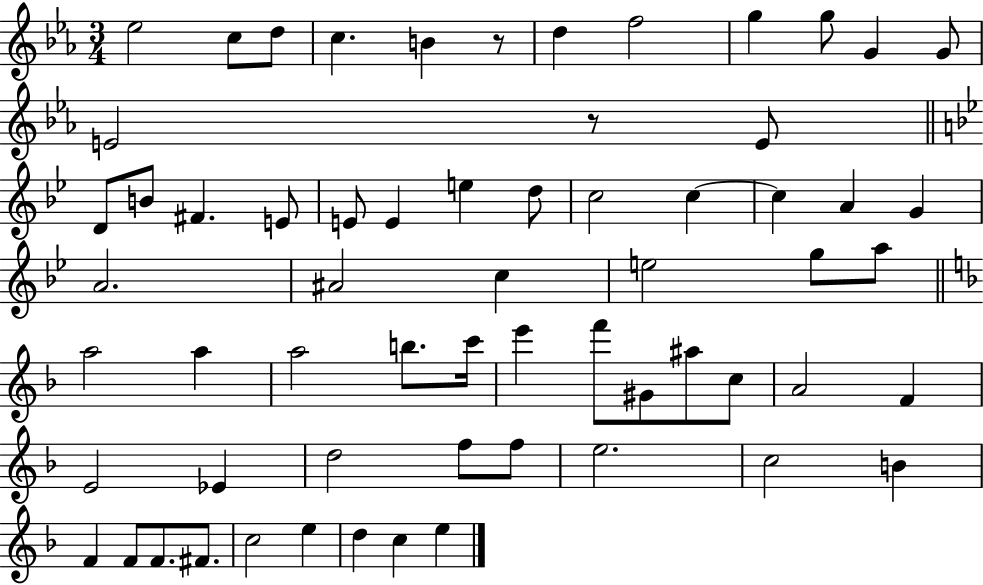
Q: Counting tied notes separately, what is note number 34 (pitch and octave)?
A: A5